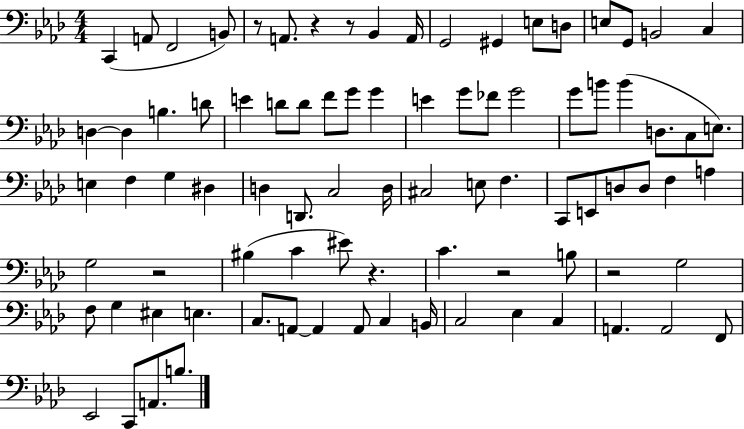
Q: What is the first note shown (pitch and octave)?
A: C2